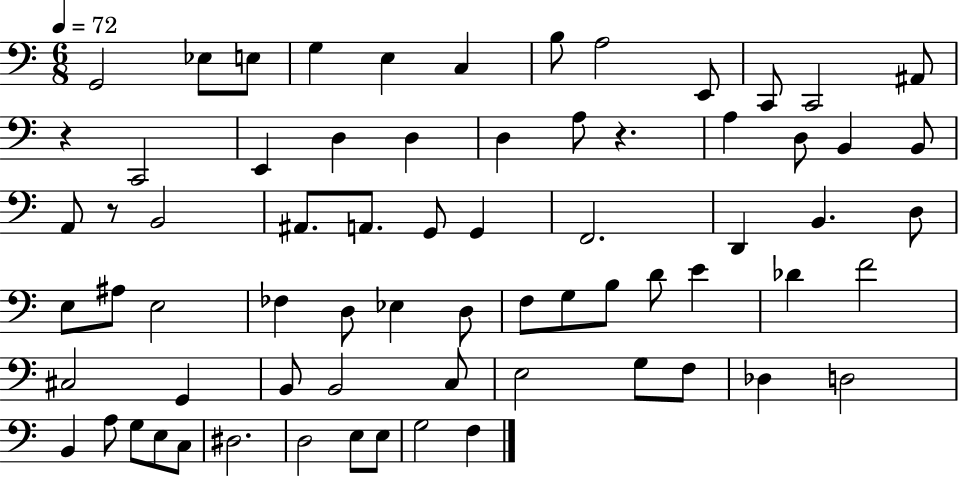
X:1
T:
M:6/8
L:1/8
Q:1/4=72
K:C clef=bass
G,,4 _E, =E, | G,2 E,2 C,2 | B, A,4 E,, | C,, C,,4 ^A,, |
z2 C,,4 | E,,2 D,2 D,2 | D,2 A, z3 | A,2 D, B,,2 B,, |
A,, z B,,4 | ^A,,3/2 =A,,3/2 G,, G,,2 | F,,6 | D,,2 B,,3 D, |
E, ^A, E,4 | _F,2 D, _E,2 D, | F, G, B, D E2 | _D2 F4 |
^C,4 G,,2 | B,, B,,4 C, | E,4 G, F, | _D,2 =D,4 |
B,,2 A, G, E, C, | ^D,6 | D,4 E, E, | G,4 F,2 |]